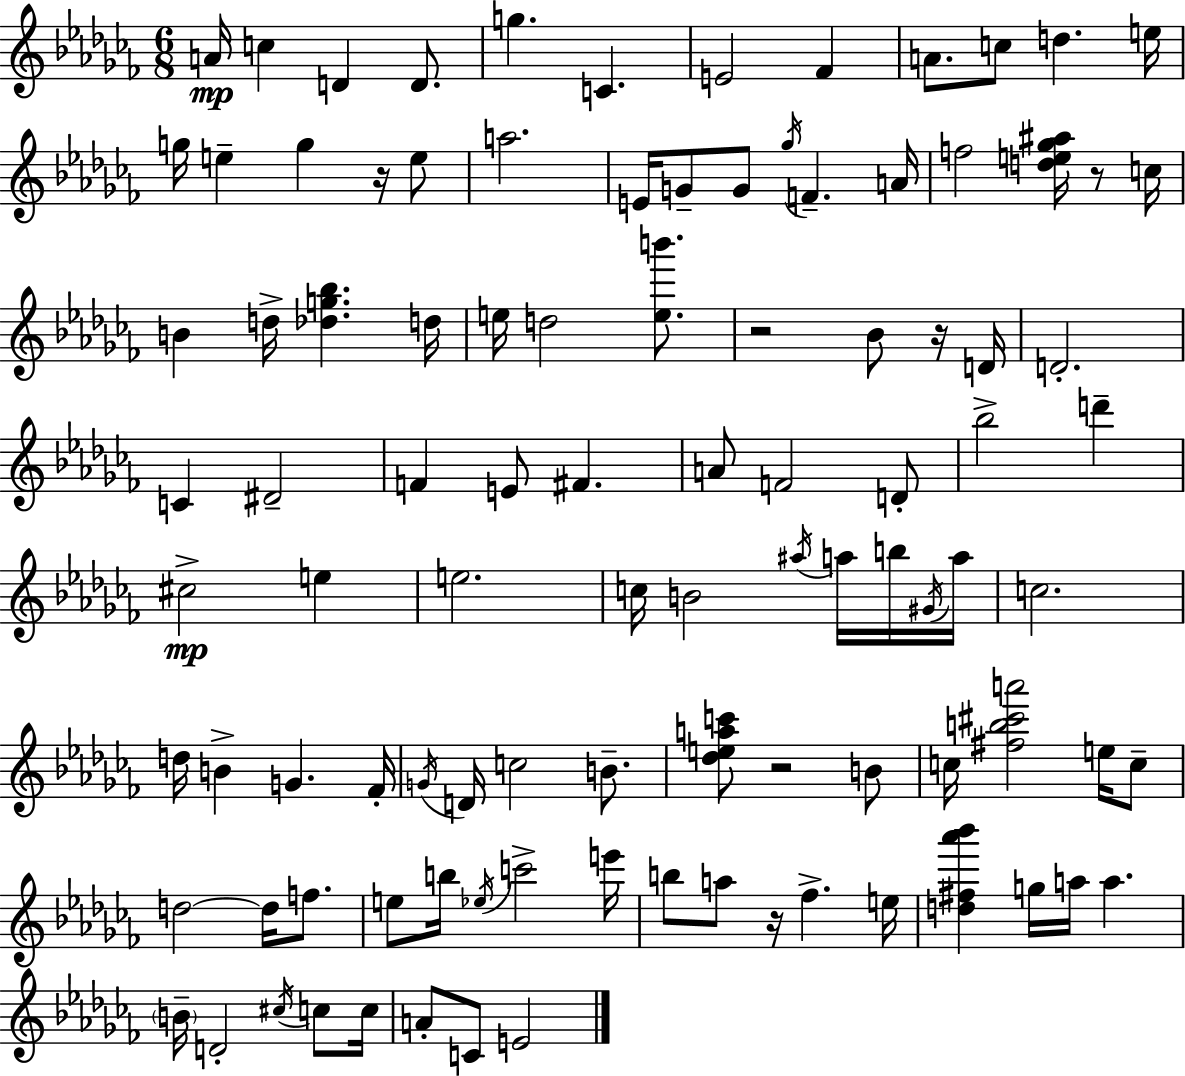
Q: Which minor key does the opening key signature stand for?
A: Ab minor